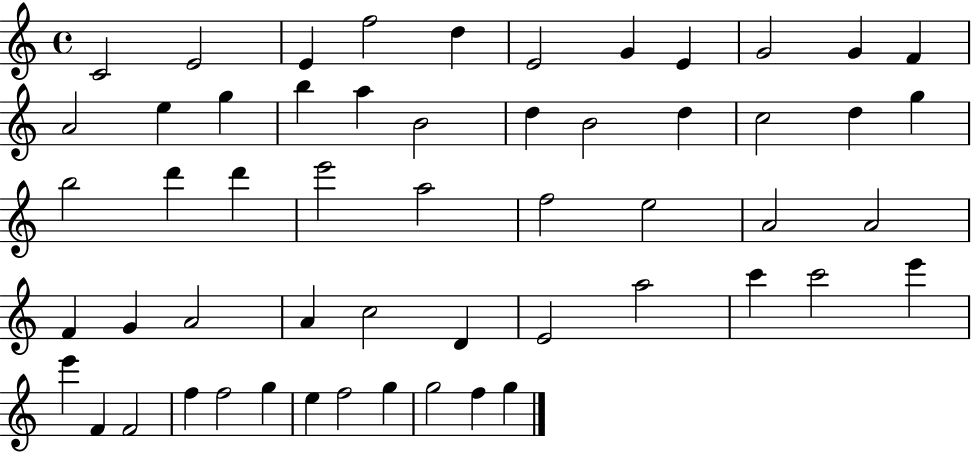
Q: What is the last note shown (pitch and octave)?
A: G5